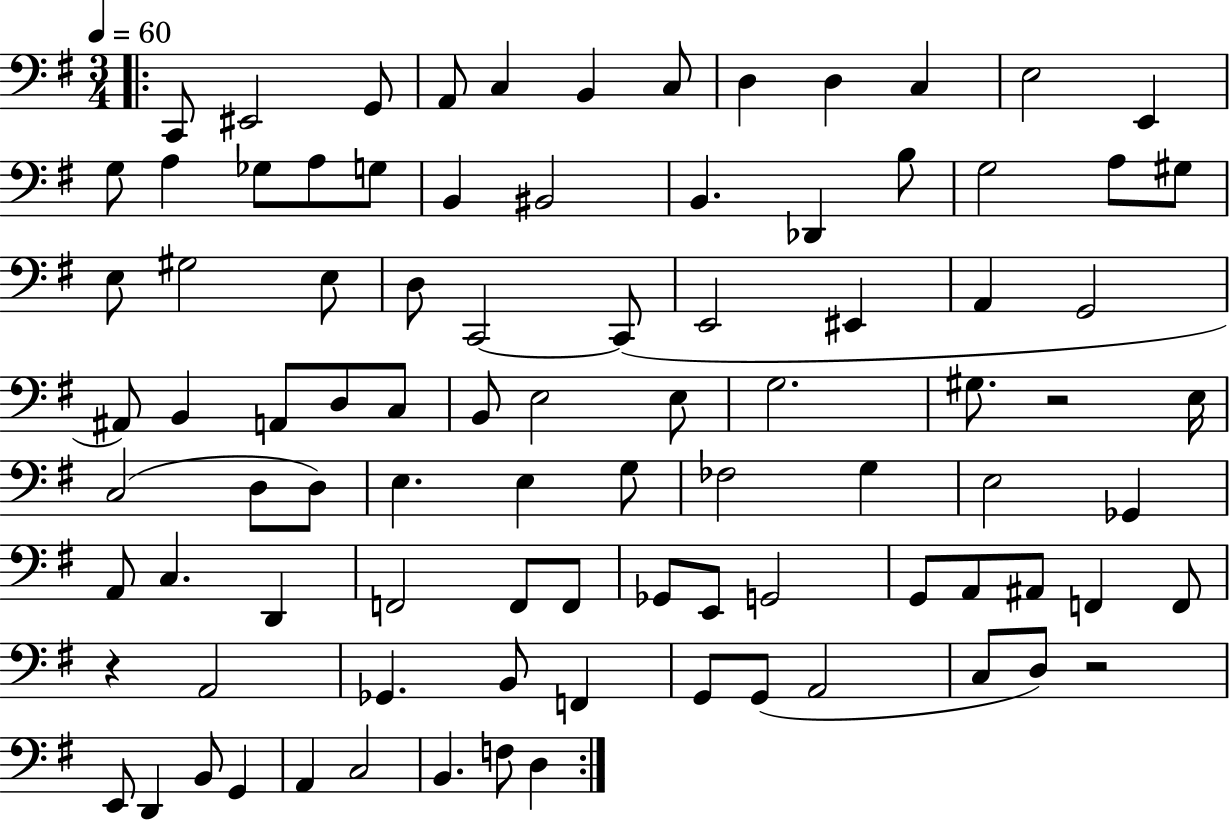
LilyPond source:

{
  \clef bass
  \numericTimeSignature
  \time 3/4
  \key g \major
  \tempo 4 = 60
  \repeat volta 2 { \bar ".|:" c,8 eis,2 g,8 | a,8 c4 b,4 c8 | d4 d4 c4 | e2 e,4 | \break g8 a4 ges8 a8 g8 | b,4 bis,2 | b,4. des,4 b8 | g2 a8 gis8 | \break e8 gis2 e8 | d8 c,2~ c,8( | e,2 eis,4 | a,4 g,2 | \break ais,8) b,4 a,8 d8 c8 | b,8 e2 e8 | g2. | gis8. r2 e16 | \break c2( d8 d8) | e4. e4 g8 | fes2 g4 | e2 ges,4 | \break a,8 c4. d,4 | f,2 f,8 f,8 | ges,8 e,8 g,2 | g,8 a,8 ais,8 f,4 f,8 | \break r4 a,2 | ges,4. b,8 f,4 | g,8 g,8( a,2 | c8 d8) r2 | \break e,8 d,4 b,8 g,4 | a,4 c2 | b,4. f8 d4 | }
}